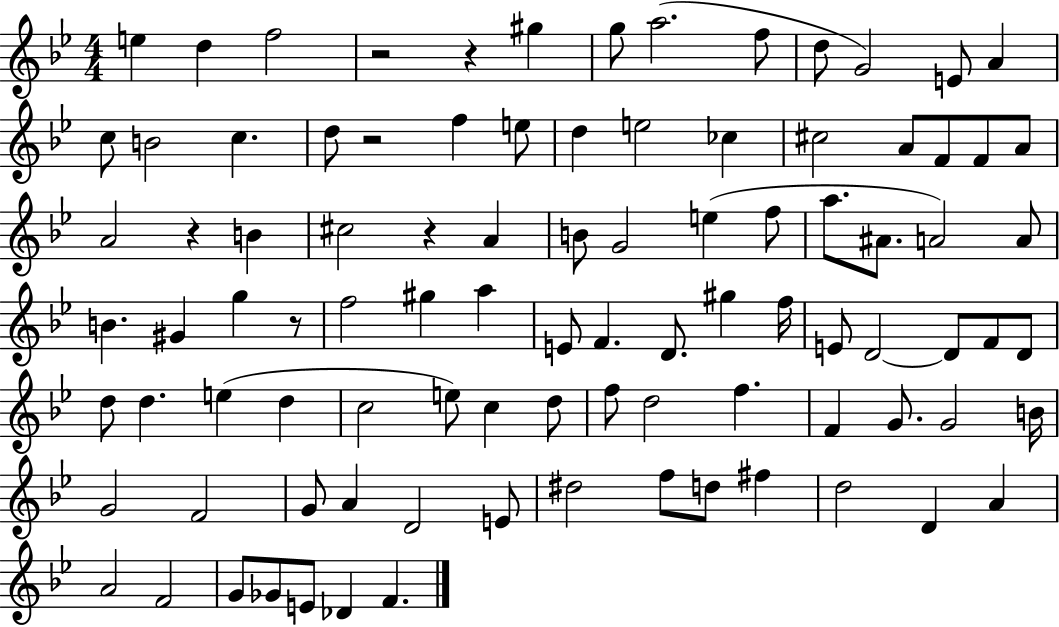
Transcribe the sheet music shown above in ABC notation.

X:1
T:
M:4/4
L:1/8
K:Bb
=e2 d2 f4 | z4 z2 ^g2 | g (a6 f | d G4) =E A2 |
c =B4 c3 | d z4 f2 =e | d2 =e4 _c2 | ^c4 A F F A |
A4 z2 =B2 | ^c4 z2 A2 | =B G4 (=e2 f | a3/2 ^A3/2 =A4) =A |
=B3 ^G2 =g2 z | f4 ^g2 a2 | =E F3 D3/2 ^g2 f/2 | =E D4- D F D |
d d3 (=e2 d2 | c4 =e) c2 d | f d4 f3 | F2 G3/2 G4 =B/2 |
G4 F4 | G A2 D4 =E | ^d4 f =d ^f2 | d4 D2 A2 |
A4 F4 | G _G =E _D2 F3 |]